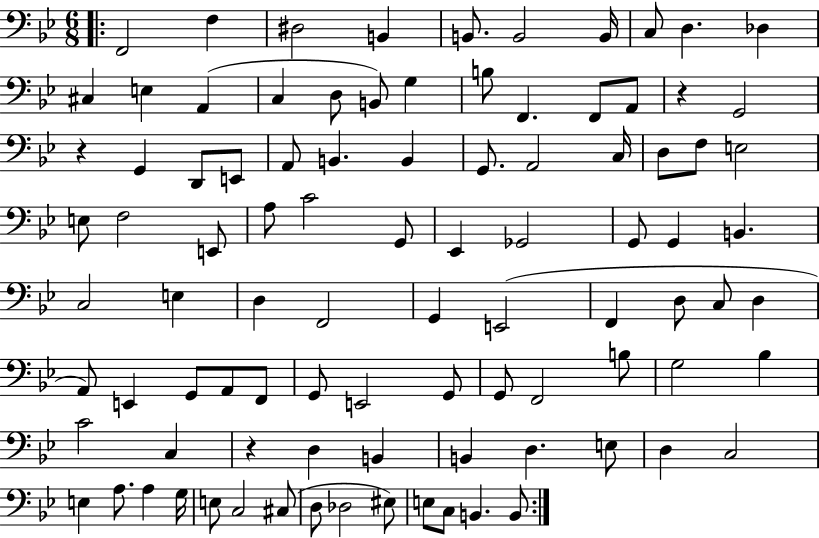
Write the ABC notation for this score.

X:1
T:
M:6/8
L:1/8
K:Bb clef=bass
|: F,,4 F,2 | ^D,4 =B,,2 | =B,,3/2 =B,,4 =B,,/2 | C, D,3 _D,2 |
^C,2 =E,2 (A,,2 | C,2 D, =B,,) G,2 | =B, F,,3 F,, A,, | z2 G,,4 |
z2 G,,2 D,, =E,, | A,, =B,,3 =B,,2 | G,,3/2 A,,4 C,/2 | D, F, =E,4 |
=E, F,4 =E,, | A, C4 G,, | E,,2 _G,,4 | G,, G,,2 =B,,3 |
C,4 =E,2 | D,2 F,,4 | G,,2 (=E,,4 | F,,2 D, C, D,2 |
A,,) =E,,2 G,, A,, F,, | G,, =E,,4 G,, | G,, F,,4 =B, | G,4 B,2 |
C4 C,2 | z2 D,2 =B,,2 | =B,,2 D,3 =E, | D,2 C,4 |
=E,2 A,3/2 A,2 G,/2 | =E, C,4 (^C, | D, _D,4 ^E,) | =E, C, =B,,3 =B,, :|